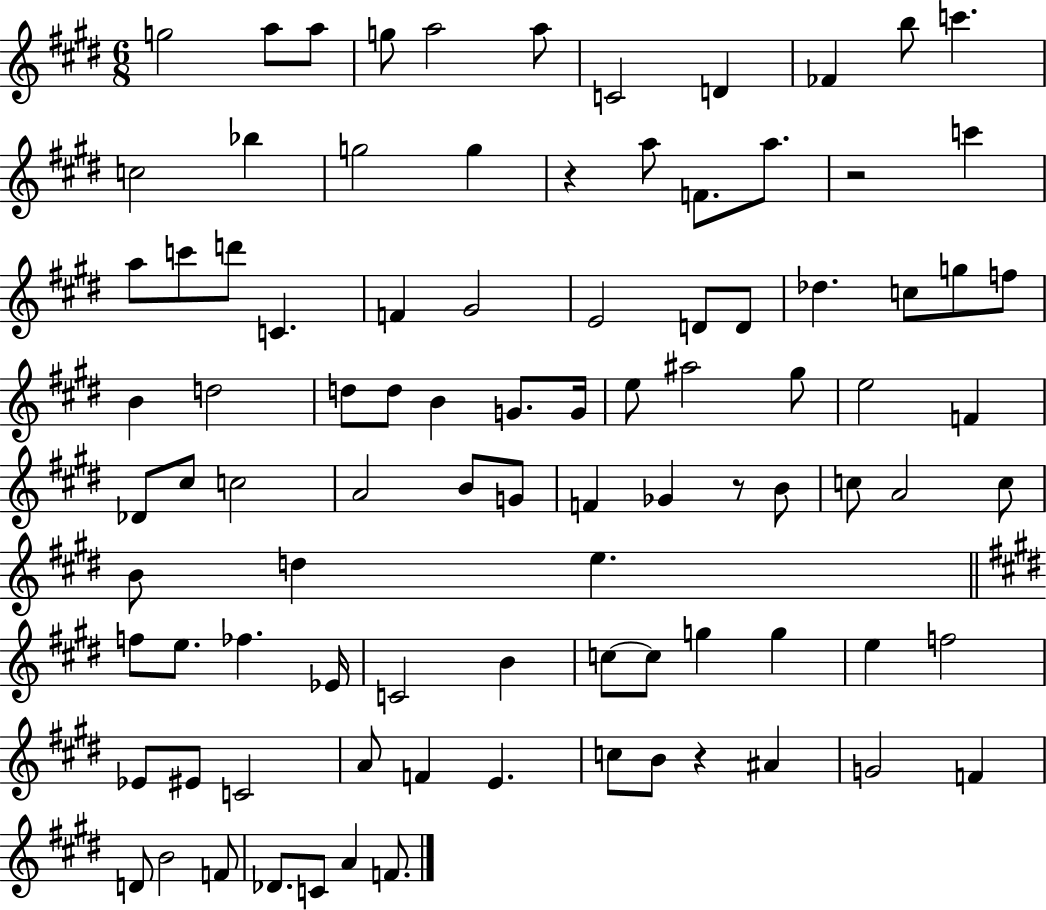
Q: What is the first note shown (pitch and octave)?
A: G5